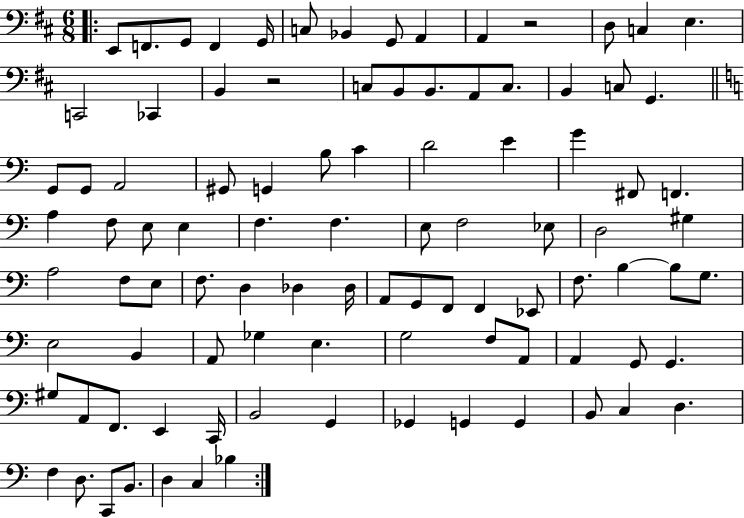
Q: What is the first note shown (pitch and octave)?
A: E2